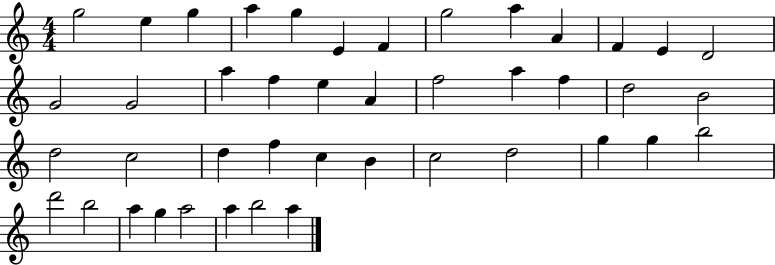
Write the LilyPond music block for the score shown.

{
  \clef treble
  \numericTimeSignature
  \time 4/4
  \key c \major
  g''2 e''4 g''4 | a''4 g''4 e'4 f'4 | g''2 a''4 a'4 | f'4 e'4 d'2 | \break g'2 g'2 | a''4 f''4 e''4 a'4 | f''2 a''4 f''4 | d''2 b'2 | \break d''2 c''2 | d''4 f''4 c''4 b'4 | c''2 d''2 | g''4 g''4 b''2 | \break d'''2 b''2 | a''4 g''4 a''2 | a''4 b''2 a''4 | \bar "|."
}